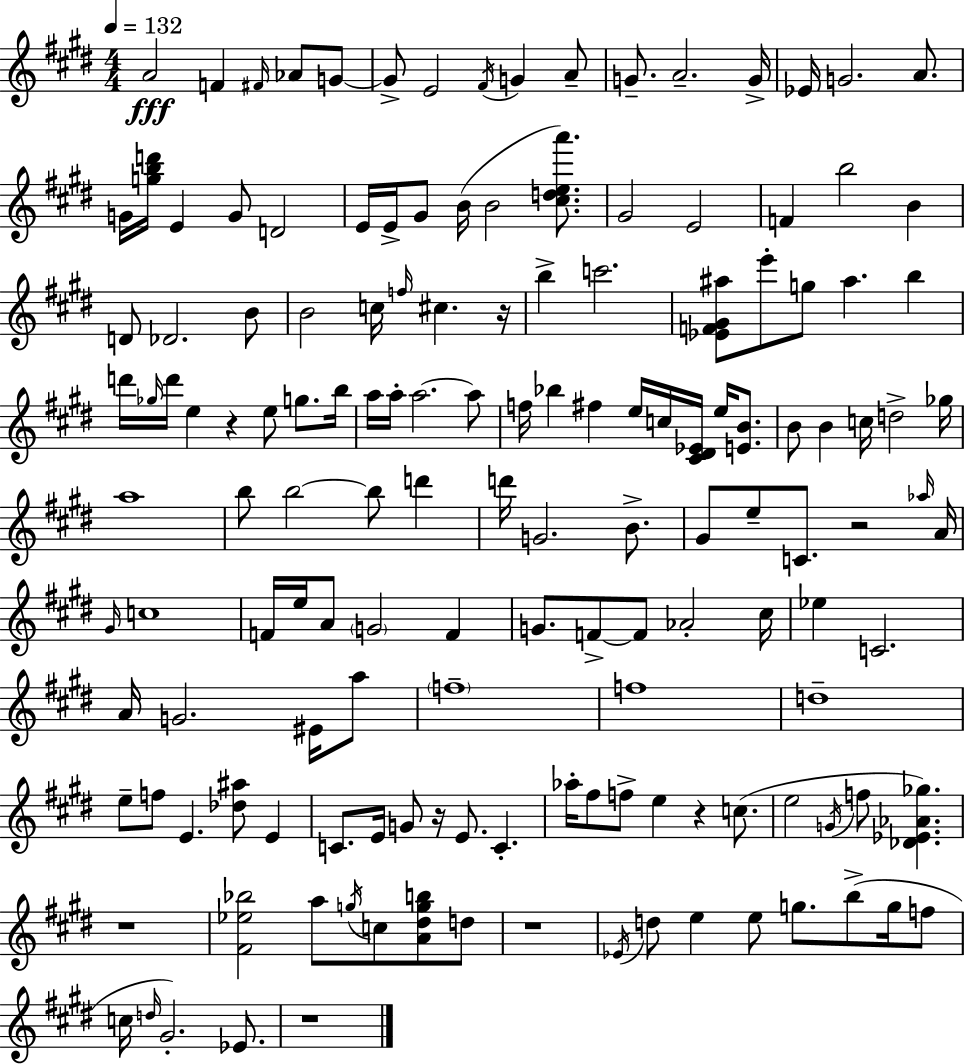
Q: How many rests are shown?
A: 8